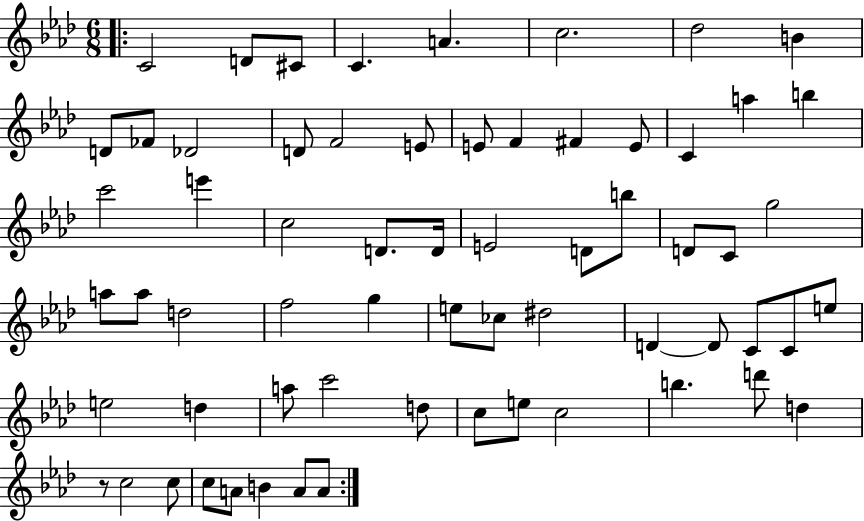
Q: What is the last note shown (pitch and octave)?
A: A4